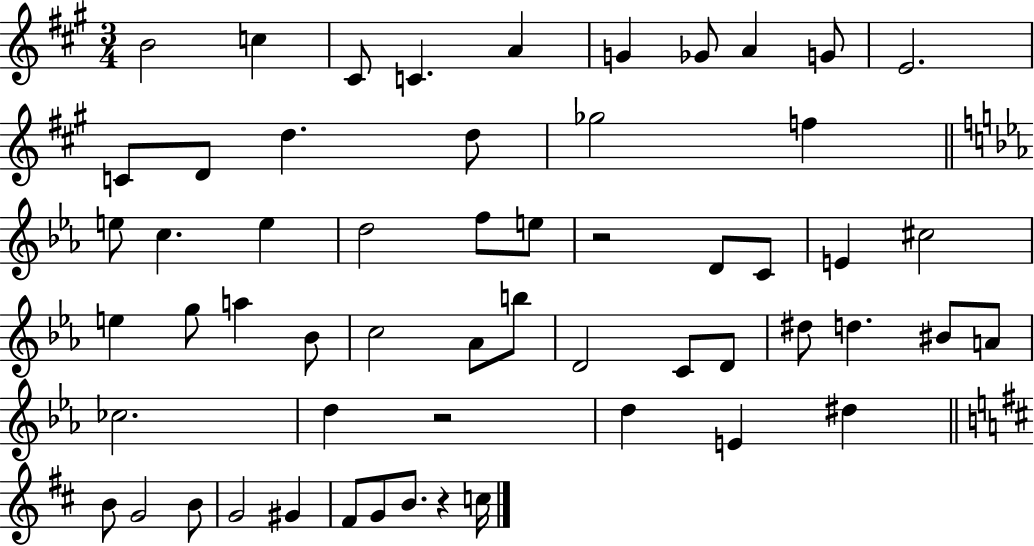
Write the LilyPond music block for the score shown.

{
  \clef treble
  \numericTimeSignature
  \time 3/4
  \key a \major
  b'2 c''4 | cis'8 c'4. a'4 | g'4 ges'8 a'4 g'8 | e'2. | \break c'8 d'8 d''4. d''8 | ges''2 f''4 | \bar "||" \break \key ees \major e''8 c''4. e''4 | d''2 f''8 e''8 | r2 d'8 c'8 | e'4 cis''2 | \break e''4 g''8 a''4 bes'8 | c''2 aes'8 b''8 | d'2 c'8 d'8 | dis''8 d''4. bis'8 a'8 | \break ces''2. | d''4 r2 | d''4 e'4 dis''4 | \bar "||" \break \key d \major b'8 g'2 b'8 | g'2 gis'4 | fis'8 g'8 b'8. r4 c''16 | \bar "|."
}